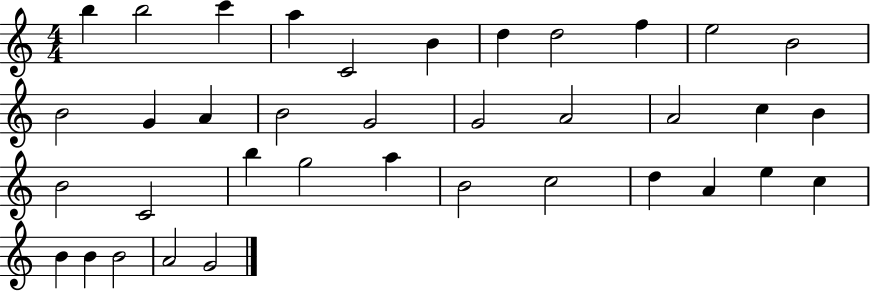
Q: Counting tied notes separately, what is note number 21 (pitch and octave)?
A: B4